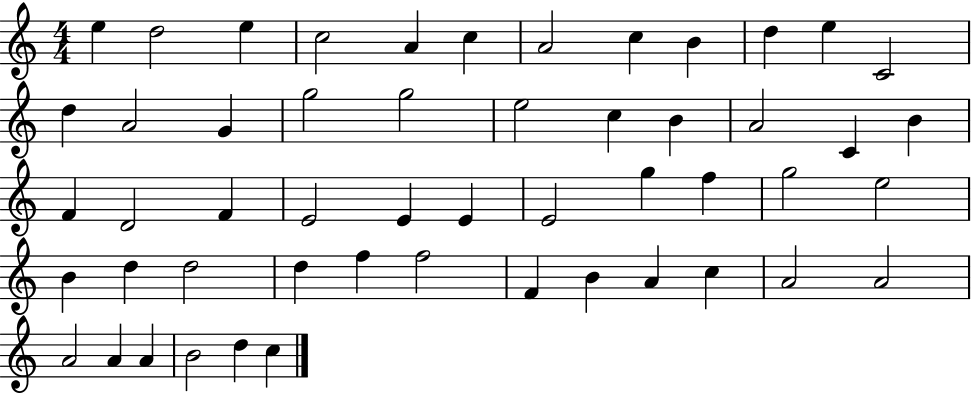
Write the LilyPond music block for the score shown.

{
  \clef treble
  \numericTimeSignature
  \time 4/4
  \key c \major
  e''4 d''2 e''4 | c''2 a'4 c''4 | a'2 c''4 b'4 | d''4 e''4 c'2 | \break d''4 a'2 g'4 | g''2 g''2 | e''2 c''4 b'4 | a'2 c'4 b'4 | \break f'4 d'2 f'4 | e'2 e'4 e'4 | e'2 g''4 f''4 | g''2 e''2 | \break b'4 d''4 d''2 | d''4 f''4 f''2 | f'4 b'4 a'4 c''4 | a'2 a'2 | \break a'2 a'4 a'4 | b'2 d''4 c''4 | \bar "|."
}